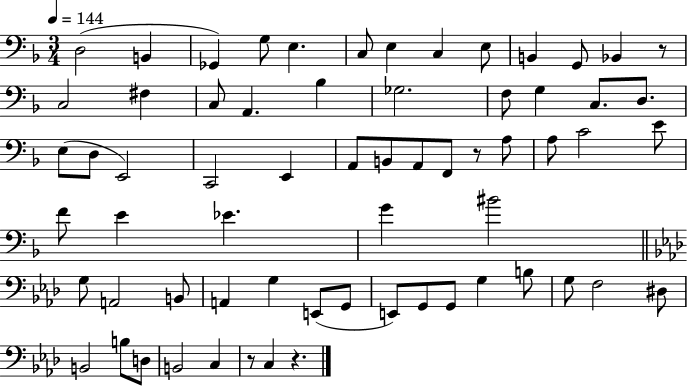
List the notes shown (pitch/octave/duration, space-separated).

D3/h B2/q Gb2/q G3/e E3/q. C3/e E3/q C3/q E3/e B2/q G2/e Bb2/q R/e C3/h F#3/q C3/e A2/q. Bb3/q Gb3/h. F3/e G3/q C3/e. D3/e. E3/e D3/e E2/h C2/h E2/q A2/e B2/e A2/e F2/e R/e A3/e A3/e C4/h E4/e F4/e E4/q Eb4/q. G4/q B#4/h G3/e A2/h B2/e A2/q G3/q E2/e G2/e E2/e G2/e G2/e G3/q B3/e G3/e F3/h D#3/e B2/h B3/e D3/e B2/h C3/q R/e C3/q R/q.